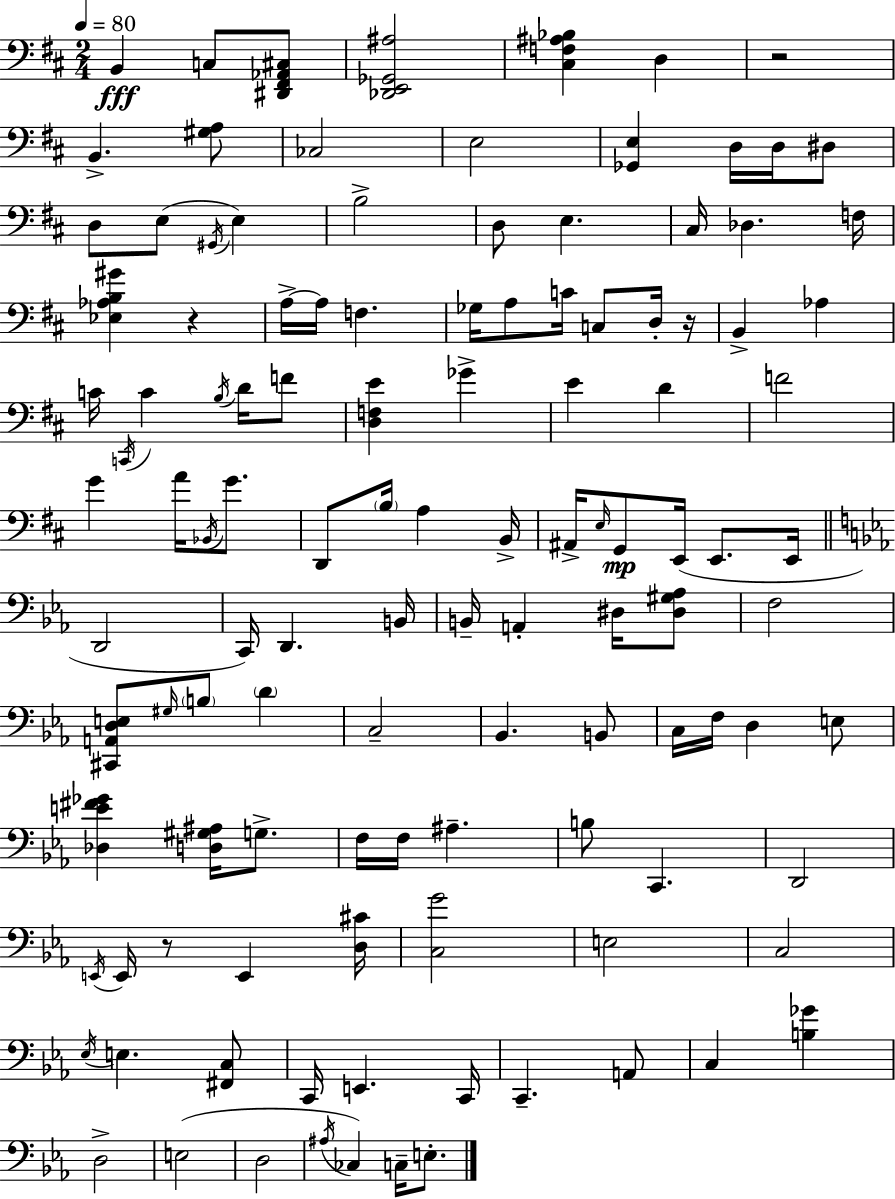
X:1
T:
M:2/4
L:1/8
Q:1/4=80
K:D clef=bass
!fff!B,,2 =C, [^D,,F,,_A,,^C,] | [_D,,E,,_G,,^A,]4 | [C,=F,^A,_B,]2 D,2 | z4 |
!accent!B,,3 [^G,A,] | _C,4 | E,4 | [_G,,E,]2 D,/2 D,/2 ^D, |
D, (E, {/^G,,/2} E,2) | !accent!B,4 | D, E,3 | C,/2 _D,3 =F,/2 |
[_E,_A,B,^G]2 z2 | !accent!A,/2- A,/2 =F,3 | _G,/2 A, =C/2 =C, .D,/2 z/2 | !accent!B,,2 _A,2 |
=C/2 {/=C,,/2} =C2 {/B,/2} D/2 =F | [D,=F,E]2 !accent!_G2 | E2 D2 | =F4 |
G2 A/2 {/_B,,/2} G3/2 | D,, B,/2 A,2 !accent!B,,/2 | !accent!^A,,/2 {E,/2} !mp!G,, (E,,/2 E,,3/2 E,,/2 ||
K:Eb clef=bass
D,,4 | C,,/2) D,,3 =B,,/2 | !tenuto!=B,,/2 .=A,,2 ^D,/2 [^D,^G,_A,] | F,4 |
[^C,,=A,,D,=E,] {^G,/2} =B, D2 | !tenuto!C,4 | B,,3 =B,, | C,/2 F,/2 D,2 =E, |
[_D,=E^F_G]2 [=D,^G,^A,]/2 !accent!=G,3/2 | F,/2 F,/2 !tenuto!^A,3 | =B, C,,3 | D,,4 |
{/=E,,/2} =E,,/2 z =E,,2 [D,^C]/2 | [C,G]4 | =E,4 | C,4 |
{/E,/2} =E,3 [^F,,C,] | C,,/2 =E,,3 C,,/2 | !tenuto!C,,3 =A,, | C,2 [=B,_G]2 |
!accent!D,4 | (=E,4 | D,4 | {/^A,/2} _C,2) !tenuto!=C,/2 .=E,3/2 |]